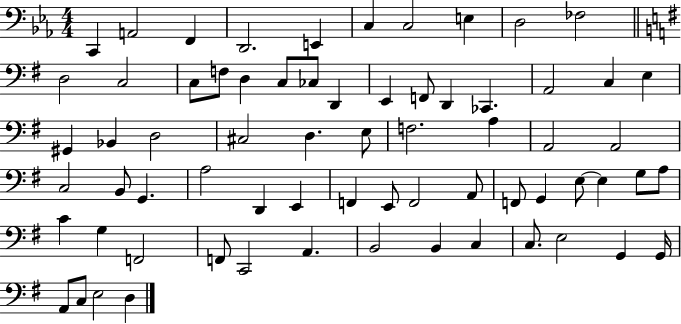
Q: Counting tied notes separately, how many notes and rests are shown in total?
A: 68